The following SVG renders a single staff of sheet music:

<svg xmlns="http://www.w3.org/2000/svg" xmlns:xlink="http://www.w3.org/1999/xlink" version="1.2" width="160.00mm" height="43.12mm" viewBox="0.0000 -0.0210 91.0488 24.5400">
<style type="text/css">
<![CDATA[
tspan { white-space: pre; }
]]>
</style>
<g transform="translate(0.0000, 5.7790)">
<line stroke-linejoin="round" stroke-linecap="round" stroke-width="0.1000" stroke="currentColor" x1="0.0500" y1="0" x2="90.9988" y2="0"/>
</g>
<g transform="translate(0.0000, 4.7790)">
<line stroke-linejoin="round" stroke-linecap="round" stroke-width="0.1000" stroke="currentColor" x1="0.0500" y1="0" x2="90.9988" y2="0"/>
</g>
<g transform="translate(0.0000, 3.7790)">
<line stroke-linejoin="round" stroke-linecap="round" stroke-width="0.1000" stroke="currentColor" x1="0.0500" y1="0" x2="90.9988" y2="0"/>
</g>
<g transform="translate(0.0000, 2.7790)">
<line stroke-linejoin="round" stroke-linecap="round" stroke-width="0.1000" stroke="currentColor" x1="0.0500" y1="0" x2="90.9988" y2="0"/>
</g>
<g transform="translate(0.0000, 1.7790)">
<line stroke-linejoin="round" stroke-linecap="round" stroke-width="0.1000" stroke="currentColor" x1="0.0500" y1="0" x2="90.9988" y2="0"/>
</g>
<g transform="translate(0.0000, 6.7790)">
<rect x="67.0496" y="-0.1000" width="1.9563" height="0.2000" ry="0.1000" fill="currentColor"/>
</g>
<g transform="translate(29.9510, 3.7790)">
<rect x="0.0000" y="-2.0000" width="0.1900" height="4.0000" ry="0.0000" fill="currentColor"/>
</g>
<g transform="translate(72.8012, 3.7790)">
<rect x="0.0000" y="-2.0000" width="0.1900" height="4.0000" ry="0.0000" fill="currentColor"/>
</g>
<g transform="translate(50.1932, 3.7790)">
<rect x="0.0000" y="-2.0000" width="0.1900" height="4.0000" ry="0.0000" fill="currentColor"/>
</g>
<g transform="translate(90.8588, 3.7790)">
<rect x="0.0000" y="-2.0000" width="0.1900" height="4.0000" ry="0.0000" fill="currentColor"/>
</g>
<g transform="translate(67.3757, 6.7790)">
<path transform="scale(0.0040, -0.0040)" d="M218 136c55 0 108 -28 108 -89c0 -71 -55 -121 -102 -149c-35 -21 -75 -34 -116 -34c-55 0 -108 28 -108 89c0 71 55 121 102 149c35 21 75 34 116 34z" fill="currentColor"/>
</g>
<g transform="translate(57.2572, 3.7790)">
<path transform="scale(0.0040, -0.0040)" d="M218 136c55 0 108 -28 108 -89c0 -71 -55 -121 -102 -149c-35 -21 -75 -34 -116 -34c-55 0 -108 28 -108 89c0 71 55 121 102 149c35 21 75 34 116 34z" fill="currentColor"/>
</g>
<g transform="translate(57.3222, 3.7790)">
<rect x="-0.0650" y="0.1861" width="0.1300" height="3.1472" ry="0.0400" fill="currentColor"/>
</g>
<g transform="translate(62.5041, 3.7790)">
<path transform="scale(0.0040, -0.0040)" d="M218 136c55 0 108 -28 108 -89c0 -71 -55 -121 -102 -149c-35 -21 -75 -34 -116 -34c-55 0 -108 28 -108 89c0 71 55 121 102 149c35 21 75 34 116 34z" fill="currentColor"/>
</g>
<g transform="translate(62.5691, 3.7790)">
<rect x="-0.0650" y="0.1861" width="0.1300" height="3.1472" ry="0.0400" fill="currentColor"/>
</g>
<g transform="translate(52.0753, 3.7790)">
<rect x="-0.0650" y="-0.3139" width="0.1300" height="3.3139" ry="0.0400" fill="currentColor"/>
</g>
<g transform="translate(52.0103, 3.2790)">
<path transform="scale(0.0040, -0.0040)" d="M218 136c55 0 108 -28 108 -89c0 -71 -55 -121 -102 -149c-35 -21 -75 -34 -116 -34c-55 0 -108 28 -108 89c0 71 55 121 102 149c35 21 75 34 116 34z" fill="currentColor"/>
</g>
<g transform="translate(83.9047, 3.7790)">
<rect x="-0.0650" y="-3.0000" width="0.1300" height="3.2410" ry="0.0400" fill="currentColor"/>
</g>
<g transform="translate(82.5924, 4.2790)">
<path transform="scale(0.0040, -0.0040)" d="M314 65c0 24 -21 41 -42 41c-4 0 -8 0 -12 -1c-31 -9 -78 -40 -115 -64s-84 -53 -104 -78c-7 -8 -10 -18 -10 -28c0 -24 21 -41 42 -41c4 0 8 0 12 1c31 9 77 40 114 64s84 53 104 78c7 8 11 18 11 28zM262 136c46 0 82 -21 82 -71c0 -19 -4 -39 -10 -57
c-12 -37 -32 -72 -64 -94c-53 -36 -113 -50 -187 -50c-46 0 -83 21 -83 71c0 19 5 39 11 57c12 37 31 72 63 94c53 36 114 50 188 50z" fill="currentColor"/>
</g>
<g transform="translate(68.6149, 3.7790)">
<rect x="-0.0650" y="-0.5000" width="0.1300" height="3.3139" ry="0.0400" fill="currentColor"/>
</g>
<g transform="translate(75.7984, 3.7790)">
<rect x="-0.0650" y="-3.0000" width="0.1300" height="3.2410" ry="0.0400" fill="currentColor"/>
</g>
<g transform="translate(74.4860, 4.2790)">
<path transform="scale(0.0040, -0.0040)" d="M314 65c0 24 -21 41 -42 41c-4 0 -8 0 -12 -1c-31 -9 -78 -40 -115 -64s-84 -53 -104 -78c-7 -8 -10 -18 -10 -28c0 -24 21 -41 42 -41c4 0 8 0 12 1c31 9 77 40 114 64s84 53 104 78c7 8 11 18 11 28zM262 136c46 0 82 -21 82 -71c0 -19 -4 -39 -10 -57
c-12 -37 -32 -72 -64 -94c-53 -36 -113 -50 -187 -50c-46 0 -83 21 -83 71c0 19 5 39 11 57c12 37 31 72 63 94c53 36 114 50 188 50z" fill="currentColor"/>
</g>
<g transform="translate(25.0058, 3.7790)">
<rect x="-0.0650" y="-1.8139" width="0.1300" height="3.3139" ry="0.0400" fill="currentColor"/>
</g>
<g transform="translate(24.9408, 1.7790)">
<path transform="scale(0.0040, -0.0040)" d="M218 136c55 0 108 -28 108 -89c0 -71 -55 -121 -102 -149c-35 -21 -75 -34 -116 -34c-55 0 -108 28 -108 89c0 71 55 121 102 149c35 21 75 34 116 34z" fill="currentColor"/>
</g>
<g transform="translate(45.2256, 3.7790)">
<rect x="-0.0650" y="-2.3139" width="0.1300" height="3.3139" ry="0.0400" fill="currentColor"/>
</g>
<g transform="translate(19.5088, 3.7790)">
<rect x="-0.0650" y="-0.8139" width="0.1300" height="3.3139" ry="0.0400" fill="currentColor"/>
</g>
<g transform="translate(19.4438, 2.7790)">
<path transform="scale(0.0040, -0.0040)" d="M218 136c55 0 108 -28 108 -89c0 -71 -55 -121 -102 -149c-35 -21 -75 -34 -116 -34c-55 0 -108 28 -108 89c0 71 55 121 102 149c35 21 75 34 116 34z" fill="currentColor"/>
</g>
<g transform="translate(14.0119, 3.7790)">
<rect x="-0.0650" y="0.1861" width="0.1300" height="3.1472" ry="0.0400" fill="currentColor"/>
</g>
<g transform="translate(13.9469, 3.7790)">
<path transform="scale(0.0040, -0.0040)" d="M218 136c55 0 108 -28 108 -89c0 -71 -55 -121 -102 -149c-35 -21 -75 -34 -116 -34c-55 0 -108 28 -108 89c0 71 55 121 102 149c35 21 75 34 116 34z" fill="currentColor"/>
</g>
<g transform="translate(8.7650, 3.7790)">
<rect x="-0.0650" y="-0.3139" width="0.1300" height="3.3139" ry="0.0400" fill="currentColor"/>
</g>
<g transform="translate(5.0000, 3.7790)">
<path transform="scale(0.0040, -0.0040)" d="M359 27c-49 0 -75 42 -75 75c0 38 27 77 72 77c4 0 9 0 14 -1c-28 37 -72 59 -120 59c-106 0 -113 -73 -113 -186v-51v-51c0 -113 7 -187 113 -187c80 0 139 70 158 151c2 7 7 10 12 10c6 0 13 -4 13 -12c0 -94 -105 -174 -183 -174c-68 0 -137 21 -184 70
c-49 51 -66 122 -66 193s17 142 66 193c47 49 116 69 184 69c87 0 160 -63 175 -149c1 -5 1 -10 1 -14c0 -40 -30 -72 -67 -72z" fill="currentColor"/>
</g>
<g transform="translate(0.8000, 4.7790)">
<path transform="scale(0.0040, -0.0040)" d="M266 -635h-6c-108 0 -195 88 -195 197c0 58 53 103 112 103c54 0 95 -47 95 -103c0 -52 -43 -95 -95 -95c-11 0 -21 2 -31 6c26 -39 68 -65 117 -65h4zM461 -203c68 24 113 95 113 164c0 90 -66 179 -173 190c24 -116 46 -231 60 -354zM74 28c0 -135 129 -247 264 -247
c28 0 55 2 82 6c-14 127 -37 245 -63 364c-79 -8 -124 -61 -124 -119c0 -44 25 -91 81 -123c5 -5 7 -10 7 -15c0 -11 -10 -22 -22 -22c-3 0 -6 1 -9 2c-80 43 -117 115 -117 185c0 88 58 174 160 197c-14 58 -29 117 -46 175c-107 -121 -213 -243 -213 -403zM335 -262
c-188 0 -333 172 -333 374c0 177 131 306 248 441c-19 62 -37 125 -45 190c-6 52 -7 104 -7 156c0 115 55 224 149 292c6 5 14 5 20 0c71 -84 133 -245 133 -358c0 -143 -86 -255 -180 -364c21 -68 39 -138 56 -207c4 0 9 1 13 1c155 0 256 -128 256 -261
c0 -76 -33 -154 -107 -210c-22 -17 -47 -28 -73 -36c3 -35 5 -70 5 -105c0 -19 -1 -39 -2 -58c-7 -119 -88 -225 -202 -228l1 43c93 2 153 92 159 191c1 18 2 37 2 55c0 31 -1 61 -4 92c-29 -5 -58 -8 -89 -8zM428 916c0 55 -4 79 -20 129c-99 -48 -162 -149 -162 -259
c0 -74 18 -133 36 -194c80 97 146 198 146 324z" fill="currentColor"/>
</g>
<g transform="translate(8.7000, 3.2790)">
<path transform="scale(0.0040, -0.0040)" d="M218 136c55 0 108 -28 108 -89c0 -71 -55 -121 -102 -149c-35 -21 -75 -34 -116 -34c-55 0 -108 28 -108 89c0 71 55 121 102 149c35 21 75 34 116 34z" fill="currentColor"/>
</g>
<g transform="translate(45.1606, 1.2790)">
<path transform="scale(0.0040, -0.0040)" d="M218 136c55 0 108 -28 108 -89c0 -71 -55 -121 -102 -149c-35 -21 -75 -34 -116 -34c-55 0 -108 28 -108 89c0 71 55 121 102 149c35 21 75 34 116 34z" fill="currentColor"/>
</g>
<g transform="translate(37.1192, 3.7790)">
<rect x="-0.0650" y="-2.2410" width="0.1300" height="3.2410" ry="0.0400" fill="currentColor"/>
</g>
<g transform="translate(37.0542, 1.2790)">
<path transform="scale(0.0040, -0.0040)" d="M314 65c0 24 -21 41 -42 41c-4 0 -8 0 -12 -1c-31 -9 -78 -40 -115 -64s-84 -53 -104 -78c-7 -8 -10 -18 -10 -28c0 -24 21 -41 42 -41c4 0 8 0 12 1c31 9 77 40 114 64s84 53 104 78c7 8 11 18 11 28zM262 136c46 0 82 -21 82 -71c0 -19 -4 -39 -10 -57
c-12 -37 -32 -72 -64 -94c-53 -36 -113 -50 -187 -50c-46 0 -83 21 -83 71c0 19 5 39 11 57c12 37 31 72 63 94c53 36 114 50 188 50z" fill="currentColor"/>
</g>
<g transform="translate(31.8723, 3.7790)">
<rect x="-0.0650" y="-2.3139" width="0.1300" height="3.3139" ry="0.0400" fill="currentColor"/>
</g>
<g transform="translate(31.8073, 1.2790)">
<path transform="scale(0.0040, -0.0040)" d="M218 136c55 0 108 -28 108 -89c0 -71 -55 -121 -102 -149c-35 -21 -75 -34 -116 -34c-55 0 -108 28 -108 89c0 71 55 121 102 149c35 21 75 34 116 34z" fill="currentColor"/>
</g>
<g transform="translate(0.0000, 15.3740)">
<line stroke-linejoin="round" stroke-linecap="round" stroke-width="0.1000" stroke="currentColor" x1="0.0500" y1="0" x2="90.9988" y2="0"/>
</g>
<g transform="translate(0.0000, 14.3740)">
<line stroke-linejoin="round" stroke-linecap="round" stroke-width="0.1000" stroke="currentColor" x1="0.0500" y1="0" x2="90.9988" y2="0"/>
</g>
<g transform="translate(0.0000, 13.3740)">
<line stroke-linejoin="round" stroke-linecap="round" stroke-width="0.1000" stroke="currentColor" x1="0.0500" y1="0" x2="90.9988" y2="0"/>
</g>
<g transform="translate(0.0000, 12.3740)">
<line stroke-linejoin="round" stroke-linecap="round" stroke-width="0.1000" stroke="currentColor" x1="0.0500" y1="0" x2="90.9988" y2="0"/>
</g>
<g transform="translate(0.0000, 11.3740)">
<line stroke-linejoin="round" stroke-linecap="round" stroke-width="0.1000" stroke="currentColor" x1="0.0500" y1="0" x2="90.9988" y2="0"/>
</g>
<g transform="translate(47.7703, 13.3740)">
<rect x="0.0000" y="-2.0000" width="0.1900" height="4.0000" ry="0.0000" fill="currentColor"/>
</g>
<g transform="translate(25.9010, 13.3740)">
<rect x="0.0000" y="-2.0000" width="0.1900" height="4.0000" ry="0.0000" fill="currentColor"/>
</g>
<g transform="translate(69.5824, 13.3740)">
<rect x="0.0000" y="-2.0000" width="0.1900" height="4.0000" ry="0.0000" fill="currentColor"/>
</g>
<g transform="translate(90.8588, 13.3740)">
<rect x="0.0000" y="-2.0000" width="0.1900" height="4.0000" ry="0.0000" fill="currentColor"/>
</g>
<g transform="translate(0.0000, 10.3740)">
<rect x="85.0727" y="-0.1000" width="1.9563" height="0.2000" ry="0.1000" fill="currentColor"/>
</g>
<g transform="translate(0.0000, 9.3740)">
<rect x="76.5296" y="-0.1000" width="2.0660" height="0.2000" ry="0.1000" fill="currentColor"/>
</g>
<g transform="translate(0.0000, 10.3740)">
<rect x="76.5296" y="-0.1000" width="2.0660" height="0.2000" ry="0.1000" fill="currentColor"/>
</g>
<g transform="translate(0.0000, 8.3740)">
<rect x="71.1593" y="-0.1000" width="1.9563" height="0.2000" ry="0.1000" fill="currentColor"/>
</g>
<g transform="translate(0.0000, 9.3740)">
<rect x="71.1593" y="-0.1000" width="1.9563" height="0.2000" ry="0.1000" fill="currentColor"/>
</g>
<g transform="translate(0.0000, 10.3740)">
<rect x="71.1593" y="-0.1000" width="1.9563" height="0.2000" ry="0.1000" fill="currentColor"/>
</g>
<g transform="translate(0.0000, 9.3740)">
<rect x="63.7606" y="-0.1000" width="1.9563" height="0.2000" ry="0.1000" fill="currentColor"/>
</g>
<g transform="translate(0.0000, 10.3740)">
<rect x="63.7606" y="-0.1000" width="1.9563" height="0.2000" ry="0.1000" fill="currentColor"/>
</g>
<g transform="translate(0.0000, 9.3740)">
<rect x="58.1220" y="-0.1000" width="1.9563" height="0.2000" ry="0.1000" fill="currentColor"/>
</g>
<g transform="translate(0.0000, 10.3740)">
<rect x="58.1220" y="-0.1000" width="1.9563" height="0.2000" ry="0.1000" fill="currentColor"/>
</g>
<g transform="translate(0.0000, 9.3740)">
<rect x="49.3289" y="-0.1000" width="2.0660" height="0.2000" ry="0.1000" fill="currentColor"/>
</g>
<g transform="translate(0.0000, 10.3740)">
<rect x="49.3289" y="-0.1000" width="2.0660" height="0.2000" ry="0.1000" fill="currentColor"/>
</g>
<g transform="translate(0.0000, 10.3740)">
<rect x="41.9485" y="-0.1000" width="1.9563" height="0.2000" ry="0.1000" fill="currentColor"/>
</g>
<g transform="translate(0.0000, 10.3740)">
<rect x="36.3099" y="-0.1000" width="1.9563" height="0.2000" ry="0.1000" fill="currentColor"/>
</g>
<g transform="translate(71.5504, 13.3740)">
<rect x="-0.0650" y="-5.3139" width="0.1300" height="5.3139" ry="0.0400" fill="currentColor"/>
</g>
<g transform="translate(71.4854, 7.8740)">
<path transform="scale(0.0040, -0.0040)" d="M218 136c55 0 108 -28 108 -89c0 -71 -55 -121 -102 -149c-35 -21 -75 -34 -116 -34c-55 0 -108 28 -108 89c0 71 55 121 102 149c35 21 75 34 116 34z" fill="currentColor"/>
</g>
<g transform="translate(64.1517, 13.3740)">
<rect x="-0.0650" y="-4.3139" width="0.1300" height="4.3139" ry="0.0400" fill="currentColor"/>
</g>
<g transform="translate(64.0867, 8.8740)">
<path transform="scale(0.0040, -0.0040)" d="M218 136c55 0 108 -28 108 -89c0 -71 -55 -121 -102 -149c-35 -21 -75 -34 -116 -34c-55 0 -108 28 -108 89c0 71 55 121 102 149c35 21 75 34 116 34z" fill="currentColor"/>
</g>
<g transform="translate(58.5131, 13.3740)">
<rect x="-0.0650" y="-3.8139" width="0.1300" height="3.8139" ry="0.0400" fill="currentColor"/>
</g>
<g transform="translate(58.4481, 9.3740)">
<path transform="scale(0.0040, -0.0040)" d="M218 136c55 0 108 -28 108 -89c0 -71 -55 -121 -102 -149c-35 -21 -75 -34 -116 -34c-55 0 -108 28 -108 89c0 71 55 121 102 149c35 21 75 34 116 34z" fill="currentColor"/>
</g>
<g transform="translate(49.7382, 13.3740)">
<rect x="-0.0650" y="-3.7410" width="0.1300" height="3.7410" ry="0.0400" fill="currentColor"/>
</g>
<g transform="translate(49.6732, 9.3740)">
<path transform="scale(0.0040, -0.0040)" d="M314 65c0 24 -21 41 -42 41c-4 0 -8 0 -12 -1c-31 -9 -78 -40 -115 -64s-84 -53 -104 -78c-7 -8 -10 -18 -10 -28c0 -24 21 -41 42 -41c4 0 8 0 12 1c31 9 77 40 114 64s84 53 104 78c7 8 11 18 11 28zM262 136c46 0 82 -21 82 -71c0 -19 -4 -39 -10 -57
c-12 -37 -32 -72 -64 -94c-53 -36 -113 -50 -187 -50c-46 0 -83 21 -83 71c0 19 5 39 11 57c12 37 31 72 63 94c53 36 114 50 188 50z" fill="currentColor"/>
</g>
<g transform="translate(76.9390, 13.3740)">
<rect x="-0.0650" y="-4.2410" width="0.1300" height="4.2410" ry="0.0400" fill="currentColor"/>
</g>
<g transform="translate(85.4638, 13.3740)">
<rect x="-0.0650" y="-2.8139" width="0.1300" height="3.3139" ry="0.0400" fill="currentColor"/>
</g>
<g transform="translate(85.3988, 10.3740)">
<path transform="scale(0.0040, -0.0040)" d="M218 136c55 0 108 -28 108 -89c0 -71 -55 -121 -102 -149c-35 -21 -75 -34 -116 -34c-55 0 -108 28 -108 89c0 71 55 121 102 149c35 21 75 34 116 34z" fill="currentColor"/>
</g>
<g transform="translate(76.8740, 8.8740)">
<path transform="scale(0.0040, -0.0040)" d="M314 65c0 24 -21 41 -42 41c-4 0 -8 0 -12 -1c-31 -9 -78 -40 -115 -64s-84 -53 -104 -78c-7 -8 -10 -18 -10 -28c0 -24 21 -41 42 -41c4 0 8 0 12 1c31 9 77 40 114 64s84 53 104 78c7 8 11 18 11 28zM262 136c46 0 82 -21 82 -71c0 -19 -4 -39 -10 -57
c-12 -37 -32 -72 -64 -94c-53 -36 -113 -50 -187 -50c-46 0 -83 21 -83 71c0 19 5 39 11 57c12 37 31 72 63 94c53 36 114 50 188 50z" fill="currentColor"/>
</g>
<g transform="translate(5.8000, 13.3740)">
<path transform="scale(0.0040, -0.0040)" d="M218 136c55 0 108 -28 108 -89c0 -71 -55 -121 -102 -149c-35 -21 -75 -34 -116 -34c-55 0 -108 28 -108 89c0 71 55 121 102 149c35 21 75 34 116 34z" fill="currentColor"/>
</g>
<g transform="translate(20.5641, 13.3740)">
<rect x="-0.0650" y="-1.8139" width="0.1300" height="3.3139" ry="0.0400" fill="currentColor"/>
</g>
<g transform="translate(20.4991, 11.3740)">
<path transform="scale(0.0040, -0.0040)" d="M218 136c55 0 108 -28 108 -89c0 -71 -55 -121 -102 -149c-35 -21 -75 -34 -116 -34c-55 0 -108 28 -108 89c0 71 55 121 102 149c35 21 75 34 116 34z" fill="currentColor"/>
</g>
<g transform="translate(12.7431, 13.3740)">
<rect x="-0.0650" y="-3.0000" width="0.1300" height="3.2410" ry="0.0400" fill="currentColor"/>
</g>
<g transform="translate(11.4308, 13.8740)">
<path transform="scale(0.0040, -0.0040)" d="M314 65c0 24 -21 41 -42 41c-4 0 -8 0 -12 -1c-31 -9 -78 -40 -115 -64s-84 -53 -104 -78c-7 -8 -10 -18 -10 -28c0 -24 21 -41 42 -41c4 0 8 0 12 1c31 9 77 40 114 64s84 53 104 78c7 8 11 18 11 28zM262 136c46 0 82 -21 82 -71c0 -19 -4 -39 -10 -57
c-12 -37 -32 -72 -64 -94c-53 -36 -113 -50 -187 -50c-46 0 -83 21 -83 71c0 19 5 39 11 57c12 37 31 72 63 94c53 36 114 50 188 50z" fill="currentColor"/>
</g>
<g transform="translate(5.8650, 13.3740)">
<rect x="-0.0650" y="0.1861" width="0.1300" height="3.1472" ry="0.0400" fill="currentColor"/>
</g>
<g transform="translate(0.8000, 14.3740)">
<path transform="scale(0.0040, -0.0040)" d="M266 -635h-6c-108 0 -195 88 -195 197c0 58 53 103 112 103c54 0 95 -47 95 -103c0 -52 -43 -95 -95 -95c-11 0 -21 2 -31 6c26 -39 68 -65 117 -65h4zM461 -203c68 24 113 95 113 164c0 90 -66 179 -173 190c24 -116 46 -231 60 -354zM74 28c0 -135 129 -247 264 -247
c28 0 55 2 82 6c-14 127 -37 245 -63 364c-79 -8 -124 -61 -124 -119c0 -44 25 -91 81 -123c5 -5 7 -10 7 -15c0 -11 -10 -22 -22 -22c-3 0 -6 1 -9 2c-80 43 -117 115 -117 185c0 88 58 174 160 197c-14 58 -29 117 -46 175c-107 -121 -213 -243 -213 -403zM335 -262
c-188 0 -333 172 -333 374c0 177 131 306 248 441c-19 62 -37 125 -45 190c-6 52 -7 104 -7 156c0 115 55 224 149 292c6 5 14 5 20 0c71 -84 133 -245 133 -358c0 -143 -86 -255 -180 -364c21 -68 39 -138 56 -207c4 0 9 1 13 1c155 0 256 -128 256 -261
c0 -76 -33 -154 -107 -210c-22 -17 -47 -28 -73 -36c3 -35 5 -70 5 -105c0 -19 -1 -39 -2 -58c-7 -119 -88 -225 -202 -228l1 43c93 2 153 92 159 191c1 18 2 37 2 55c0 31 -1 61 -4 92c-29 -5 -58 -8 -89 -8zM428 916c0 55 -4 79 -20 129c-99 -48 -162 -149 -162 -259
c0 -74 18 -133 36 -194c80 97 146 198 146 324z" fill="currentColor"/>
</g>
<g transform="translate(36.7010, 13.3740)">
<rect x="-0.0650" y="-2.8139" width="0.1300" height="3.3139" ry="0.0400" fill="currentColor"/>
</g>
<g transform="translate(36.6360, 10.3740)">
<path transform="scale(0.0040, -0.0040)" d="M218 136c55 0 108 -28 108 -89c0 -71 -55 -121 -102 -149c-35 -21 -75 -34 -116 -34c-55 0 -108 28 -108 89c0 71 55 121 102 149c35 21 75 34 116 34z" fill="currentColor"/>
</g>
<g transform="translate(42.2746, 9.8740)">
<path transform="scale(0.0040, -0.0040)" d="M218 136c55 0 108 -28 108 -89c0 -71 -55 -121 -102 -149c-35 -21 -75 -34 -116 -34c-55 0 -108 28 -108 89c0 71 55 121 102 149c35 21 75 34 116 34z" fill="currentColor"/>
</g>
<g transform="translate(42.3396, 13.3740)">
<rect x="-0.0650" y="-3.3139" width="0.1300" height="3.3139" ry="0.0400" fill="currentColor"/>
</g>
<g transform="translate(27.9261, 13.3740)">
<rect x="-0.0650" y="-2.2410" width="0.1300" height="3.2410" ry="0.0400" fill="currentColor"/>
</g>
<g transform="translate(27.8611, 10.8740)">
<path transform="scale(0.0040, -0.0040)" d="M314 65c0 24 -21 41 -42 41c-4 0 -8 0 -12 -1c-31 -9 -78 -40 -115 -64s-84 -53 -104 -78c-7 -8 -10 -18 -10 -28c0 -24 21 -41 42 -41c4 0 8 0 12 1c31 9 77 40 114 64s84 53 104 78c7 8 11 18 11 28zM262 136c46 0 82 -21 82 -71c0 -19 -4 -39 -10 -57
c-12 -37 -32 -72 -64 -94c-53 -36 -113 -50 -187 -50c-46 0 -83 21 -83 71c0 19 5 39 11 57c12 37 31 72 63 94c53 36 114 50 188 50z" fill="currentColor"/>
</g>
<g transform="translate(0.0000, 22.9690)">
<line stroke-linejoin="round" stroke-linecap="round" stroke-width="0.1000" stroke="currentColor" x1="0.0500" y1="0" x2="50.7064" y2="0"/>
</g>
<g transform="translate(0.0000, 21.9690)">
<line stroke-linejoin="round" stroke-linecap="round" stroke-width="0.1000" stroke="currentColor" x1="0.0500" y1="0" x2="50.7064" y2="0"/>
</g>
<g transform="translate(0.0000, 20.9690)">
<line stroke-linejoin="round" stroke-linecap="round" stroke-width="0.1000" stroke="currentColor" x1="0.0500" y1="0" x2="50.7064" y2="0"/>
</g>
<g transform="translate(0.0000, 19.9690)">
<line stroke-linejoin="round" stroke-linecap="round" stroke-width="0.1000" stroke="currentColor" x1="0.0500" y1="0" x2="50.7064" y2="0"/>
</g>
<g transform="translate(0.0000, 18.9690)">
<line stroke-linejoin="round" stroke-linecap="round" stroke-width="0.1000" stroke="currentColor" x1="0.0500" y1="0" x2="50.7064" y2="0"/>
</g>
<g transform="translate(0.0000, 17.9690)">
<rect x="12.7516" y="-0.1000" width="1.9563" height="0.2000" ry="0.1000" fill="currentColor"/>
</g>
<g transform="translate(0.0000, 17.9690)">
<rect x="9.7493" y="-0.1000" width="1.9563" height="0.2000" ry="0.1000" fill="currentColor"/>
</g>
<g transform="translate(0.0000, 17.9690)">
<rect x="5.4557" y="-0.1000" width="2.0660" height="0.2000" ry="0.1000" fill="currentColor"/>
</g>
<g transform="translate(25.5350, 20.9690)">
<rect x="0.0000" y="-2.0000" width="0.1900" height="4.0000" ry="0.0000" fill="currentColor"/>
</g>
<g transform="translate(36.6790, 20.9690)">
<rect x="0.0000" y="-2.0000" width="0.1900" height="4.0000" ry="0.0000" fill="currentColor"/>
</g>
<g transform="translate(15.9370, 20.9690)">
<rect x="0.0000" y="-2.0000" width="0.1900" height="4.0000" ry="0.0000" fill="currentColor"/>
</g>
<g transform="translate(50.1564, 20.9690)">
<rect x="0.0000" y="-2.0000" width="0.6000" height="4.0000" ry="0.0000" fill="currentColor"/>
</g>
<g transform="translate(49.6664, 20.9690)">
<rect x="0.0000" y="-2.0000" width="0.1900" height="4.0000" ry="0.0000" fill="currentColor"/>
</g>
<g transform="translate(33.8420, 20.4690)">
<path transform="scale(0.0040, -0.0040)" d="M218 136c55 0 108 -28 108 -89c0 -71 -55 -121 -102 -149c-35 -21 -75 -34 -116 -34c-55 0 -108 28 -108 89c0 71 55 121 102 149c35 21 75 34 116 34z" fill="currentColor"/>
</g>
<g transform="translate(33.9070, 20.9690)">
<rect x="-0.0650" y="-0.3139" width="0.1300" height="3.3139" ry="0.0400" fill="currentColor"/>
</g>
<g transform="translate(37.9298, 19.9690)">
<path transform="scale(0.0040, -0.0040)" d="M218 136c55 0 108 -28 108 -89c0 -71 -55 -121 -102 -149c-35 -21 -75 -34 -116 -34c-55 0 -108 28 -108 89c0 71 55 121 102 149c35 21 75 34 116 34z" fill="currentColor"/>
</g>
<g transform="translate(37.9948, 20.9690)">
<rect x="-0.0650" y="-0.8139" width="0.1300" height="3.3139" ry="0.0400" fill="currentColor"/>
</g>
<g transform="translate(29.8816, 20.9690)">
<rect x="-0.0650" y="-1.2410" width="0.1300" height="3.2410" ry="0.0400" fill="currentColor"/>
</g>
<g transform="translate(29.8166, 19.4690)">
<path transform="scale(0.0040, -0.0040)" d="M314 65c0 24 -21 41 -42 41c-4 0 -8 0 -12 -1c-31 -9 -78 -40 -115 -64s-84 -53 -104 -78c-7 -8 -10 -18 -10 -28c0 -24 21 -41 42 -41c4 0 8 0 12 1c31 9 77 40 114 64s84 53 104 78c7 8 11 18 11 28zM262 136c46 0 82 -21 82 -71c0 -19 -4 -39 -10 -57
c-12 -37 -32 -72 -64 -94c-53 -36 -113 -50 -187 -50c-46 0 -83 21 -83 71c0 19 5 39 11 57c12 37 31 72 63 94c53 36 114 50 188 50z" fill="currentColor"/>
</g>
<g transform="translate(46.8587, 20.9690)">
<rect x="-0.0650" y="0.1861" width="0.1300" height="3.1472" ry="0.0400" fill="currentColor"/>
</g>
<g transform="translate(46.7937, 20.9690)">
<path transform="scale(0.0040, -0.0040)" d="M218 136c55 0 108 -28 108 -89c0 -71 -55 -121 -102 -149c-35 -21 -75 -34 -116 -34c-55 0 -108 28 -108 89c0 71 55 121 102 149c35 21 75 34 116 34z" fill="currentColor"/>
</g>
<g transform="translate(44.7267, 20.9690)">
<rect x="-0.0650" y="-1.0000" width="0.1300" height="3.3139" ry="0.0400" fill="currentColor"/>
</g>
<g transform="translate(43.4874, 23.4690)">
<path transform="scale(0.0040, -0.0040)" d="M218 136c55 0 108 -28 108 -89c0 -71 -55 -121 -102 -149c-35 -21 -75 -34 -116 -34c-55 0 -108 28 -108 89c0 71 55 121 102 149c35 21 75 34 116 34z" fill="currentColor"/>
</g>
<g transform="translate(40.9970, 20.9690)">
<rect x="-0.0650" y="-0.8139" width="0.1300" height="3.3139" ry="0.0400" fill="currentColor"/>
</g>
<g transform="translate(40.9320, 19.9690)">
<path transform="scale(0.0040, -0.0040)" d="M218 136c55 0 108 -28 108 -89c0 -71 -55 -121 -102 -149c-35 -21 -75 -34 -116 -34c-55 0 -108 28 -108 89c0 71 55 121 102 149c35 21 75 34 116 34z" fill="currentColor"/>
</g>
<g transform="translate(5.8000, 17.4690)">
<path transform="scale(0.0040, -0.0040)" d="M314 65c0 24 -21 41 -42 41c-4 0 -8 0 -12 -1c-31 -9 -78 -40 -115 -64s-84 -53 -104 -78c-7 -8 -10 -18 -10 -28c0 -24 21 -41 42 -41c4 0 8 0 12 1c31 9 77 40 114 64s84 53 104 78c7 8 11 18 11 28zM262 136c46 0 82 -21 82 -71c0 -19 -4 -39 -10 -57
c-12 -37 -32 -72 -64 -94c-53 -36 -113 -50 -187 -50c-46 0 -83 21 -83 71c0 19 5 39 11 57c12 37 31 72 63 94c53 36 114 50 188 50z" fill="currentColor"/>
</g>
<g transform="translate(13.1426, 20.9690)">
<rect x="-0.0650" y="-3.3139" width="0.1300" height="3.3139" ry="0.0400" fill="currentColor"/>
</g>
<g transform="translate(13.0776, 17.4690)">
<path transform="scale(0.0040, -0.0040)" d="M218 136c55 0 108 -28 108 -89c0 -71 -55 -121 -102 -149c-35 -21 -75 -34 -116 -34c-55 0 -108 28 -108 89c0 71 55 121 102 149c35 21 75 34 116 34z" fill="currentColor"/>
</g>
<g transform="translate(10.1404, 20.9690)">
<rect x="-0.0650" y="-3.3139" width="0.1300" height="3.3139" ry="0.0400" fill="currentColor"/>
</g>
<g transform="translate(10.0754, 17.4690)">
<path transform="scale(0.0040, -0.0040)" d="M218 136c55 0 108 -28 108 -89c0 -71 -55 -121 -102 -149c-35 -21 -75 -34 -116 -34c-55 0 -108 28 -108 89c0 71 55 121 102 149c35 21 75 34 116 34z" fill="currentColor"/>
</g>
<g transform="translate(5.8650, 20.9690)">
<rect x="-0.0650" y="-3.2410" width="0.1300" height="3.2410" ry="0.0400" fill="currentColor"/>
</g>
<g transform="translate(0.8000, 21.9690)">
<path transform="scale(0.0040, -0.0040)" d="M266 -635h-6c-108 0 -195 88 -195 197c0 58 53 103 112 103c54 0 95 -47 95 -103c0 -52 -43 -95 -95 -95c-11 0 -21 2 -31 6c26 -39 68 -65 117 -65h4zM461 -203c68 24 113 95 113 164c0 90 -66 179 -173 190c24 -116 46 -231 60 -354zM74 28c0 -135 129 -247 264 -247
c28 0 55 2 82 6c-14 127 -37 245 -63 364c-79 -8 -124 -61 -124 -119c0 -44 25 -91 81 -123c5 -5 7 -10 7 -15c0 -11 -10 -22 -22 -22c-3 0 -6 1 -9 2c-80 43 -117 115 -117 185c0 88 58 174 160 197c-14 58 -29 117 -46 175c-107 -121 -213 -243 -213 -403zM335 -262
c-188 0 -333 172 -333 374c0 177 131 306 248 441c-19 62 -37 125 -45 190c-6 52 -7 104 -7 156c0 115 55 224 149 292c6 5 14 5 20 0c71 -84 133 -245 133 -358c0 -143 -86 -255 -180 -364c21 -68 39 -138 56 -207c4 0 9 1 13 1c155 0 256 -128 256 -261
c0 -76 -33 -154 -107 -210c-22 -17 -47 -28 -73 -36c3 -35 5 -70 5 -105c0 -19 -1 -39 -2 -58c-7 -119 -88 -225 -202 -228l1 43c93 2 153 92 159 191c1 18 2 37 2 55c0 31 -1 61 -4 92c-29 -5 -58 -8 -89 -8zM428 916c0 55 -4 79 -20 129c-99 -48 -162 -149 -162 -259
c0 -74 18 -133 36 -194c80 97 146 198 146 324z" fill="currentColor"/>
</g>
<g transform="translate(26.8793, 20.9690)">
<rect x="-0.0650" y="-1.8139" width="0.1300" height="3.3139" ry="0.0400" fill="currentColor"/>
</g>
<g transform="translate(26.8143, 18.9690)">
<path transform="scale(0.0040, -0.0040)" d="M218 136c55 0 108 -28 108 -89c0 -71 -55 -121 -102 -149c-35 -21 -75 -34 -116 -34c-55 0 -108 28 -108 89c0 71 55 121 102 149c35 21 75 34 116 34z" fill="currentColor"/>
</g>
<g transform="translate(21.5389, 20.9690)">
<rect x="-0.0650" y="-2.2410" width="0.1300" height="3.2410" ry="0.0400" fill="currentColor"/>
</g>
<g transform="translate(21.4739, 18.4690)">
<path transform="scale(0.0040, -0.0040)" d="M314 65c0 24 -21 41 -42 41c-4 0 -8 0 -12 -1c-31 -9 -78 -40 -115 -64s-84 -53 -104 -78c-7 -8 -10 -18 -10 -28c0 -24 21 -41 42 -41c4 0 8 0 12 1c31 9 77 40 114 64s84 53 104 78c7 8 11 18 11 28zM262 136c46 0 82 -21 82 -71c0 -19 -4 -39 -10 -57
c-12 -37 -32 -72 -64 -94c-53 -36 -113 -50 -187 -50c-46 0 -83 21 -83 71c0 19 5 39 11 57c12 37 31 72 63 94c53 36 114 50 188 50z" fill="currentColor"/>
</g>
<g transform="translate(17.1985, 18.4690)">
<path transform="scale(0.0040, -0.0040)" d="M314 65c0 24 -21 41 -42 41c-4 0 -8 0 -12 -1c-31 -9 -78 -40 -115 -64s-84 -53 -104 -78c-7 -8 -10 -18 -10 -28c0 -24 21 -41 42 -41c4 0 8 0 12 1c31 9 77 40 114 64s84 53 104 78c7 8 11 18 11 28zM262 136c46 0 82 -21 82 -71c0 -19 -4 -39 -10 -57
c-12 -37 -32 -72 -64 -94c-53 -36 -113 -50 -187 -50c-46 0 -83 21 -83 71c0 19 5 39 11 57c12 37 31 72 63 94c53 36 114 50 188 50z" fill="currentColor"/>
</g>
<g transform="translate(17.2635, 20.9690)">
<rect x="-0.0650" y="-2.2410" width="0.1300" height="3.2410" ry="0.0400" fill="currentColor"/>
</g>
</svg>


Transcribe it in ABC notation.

X:1
T:
M:C
L:1/8
K:C
c2 B2 d2 f2 | g2 g4 g2 | c2 B2 B2 C2 | A4 A4 |
B2 A4 f2 | g4 a2 b2 | c'4 c'2 d'2 | f'2 d'4 a2 |
b4 b2 b2 | g4 g4 | f2 e4 c2 | d2 d2 D2 B2 |]